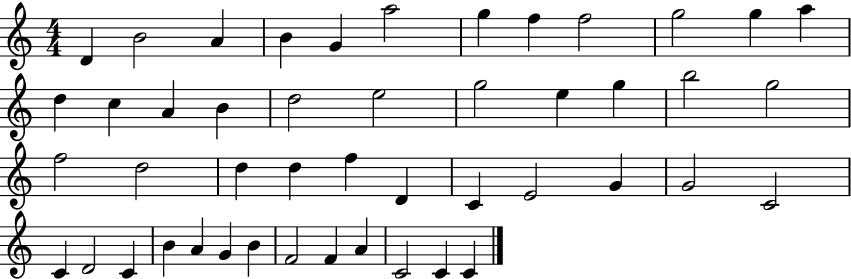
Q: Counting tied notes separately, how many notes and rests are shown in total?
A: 47